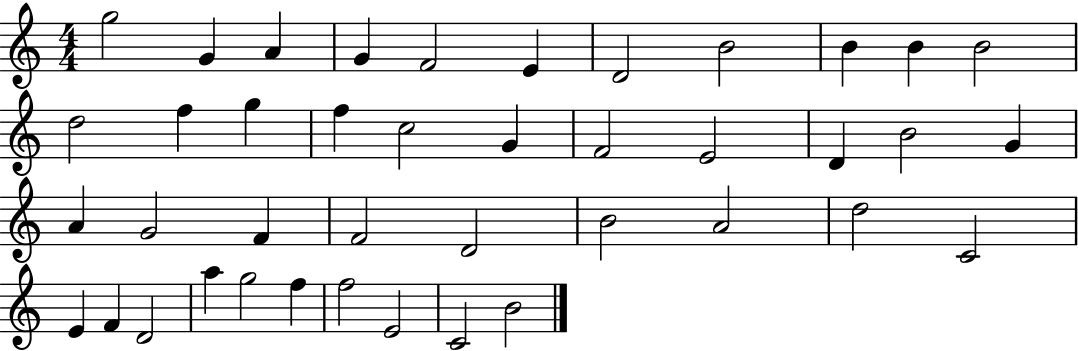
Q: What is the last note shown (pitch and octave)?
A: B4